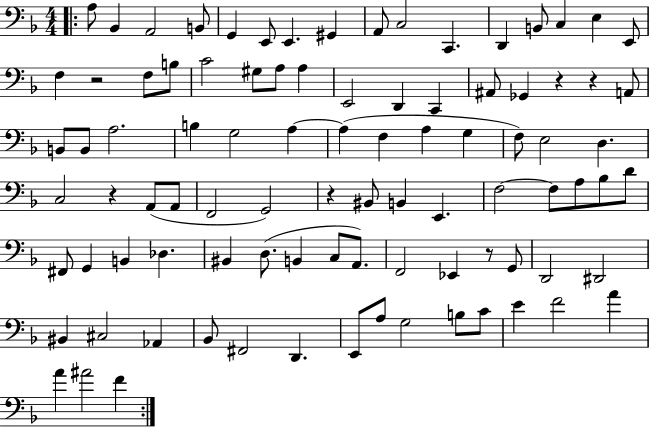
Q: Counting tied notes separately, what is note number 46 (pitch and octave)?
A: F2